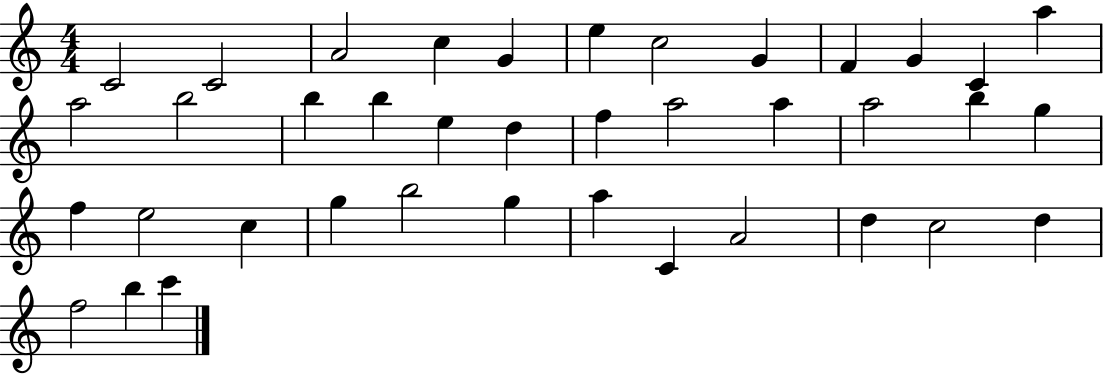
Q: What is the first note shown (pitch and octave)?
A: C4